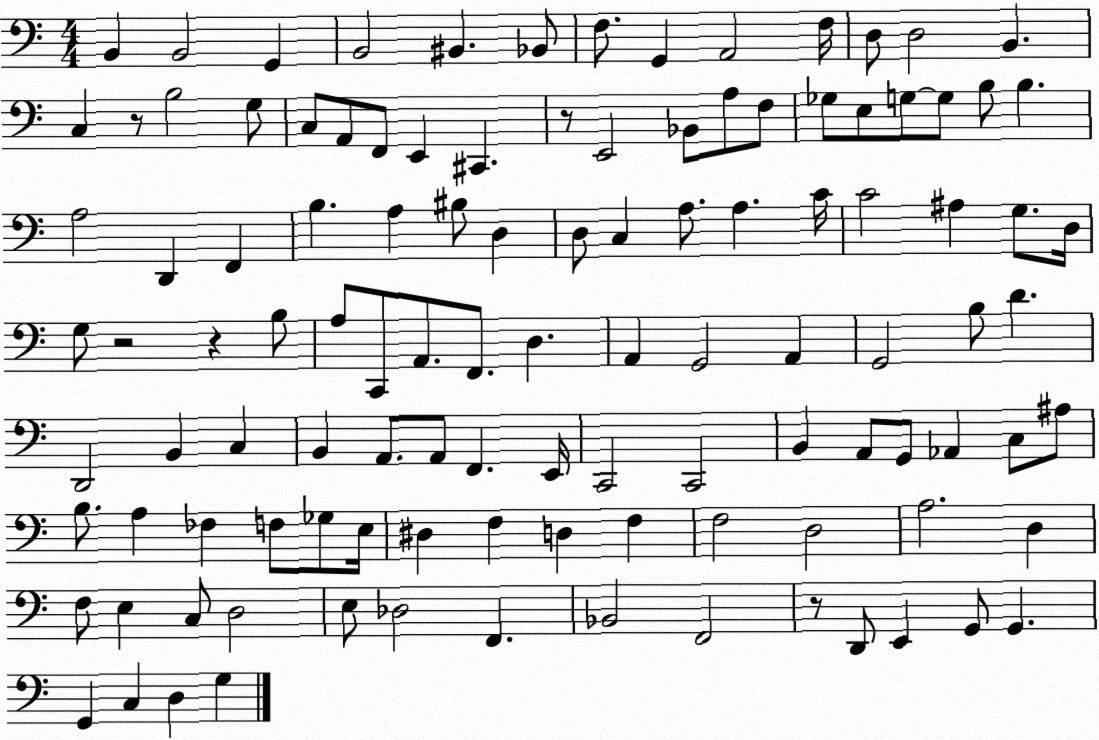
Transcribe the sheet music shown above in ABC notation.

X:1
T:
M:4/4
L:1/8
K:C clef=bass
B,,2 B,,4 G,,2 | B,,4 ^B,,3 _B,, | F,3/2 G,,2 A,,4 F,/2 | D, D,4 B,,3 |
C,2 z B,4 G, | C, A,, F,, E,,2 ^C,,3 | z E,,4 _B,, A, F, | _G, E, =G,- =G, B, B,3 |
A,4 D,,2 F,,2 | B,3 A,2 ^B, D,2 | D, C,2 A,3/2 A,3 C/2 | C4 ^A,2 G,3/2 D,/2 |
G, z4 z2 B, | A, C,, A,,3/2 F,,3/2 D,3 | A,,2 G,,4 A,,2 | G,,4 B, D3 |
D,,4 B,,2 C,2 | B,,2 A,,3/2 A,, F,,3 E,,/2 | C,,4 C,,4 | B,,2 A,, G,, _A,,2 C, ^A, |
B,3/2 A,2 _F,2 =F, _G, E,/2 | ^D,2 F,2 =D,2 F,2 | F,4 D,4 | A,6 D,2 |
F, E,2 C, D,4 | E, _D,4 F,,3 | _B,,4 F,,4 | z D,, E,,2 G,, G,,3 |
G,,2 C,2 D,2 G,2 |]